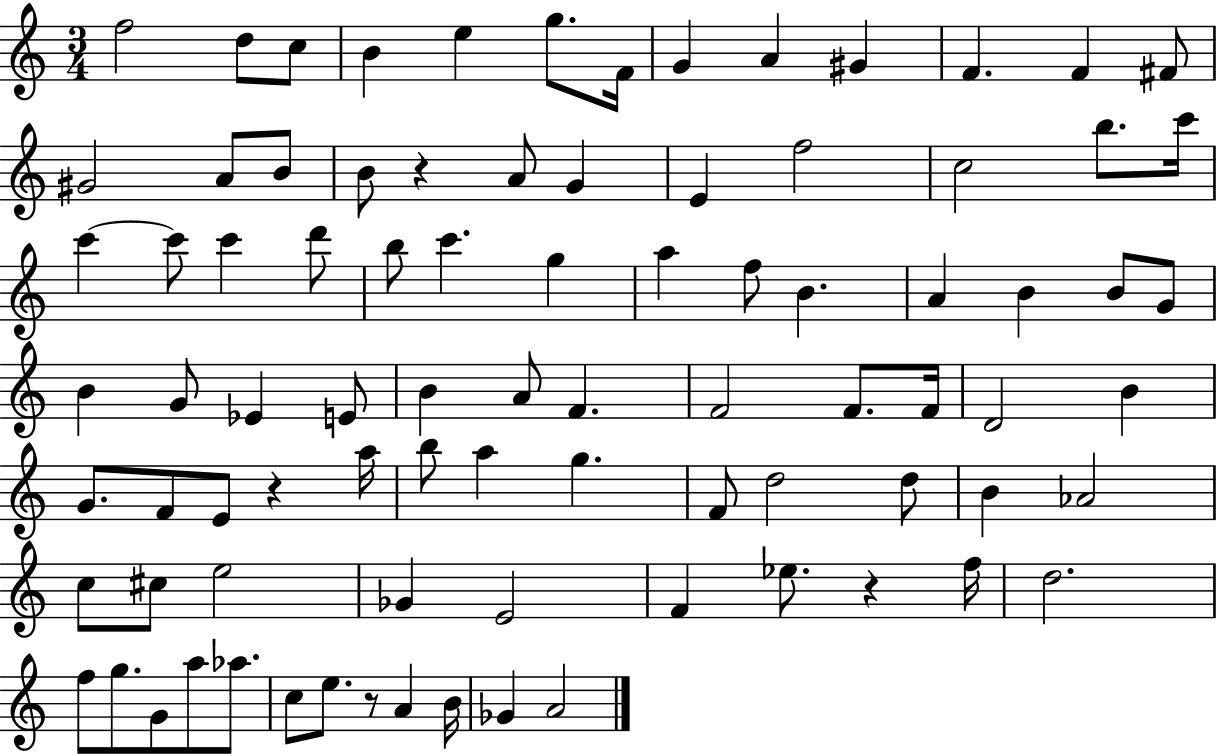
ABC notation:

X:1
T:
M:3/4
L:1/8
K:C
f4 d c | B2 e2 g3/2 F/2 | G2 A2 ^G2 | F3 F2 ^F |
^G4 A B | B z2 A G2 | E2 f4 | c4 b3/2 c'/2 |
c'2- c' c'2 d' | b c'3 g2 | a2 f B3 | A2 B2 B G |
B2 G _E2 =E | B2 A F3 | F4 F3/2 F/2 | D4 B2 |
G3/2 F E z2 a/2 | b a2 g3 | F d4 d | B2 _A4 |
c ^c e4 | _G2 E4 | F2 _e3/2 z2 f/2 | d6 |
f g3/2 G a _a3/2 | c e3/2 z A2 B/2 | _G2 A4 |]